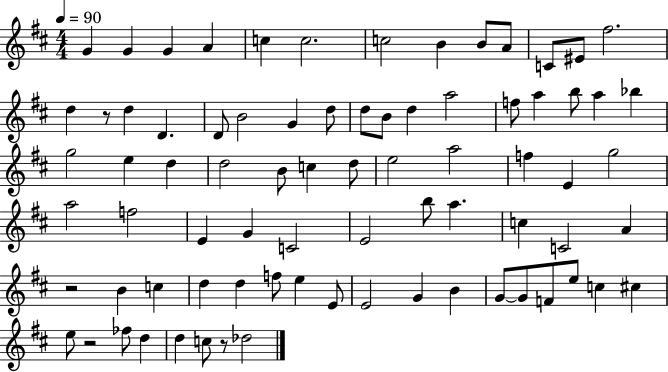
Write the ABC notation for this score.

X:1
T:
M:4/4
L:1/8
Q:1/4=90
K:D
G2 G2 G2 A2 | =c2 =c6 | =c4 B2 B A | =C ^E f6 |
d2 z d2 D3 | D B4 G2 d | d B d2 a4 | =f a2 b a2 _b2 |
g4 e2 d2 | d4 B =c2 d | e4 a4 | =f2 E2 g4 |
a4 =f4 | E2 G2 =C4 | E4 b a3 | =c2 =C4 A2 |
z4 B2 =c2 | d2 d2 =f e2 E | E4 G2 B2 | G- G =F e =c2 ^c2 |
e z4 _f d2 | d2 =c z _d4 |]